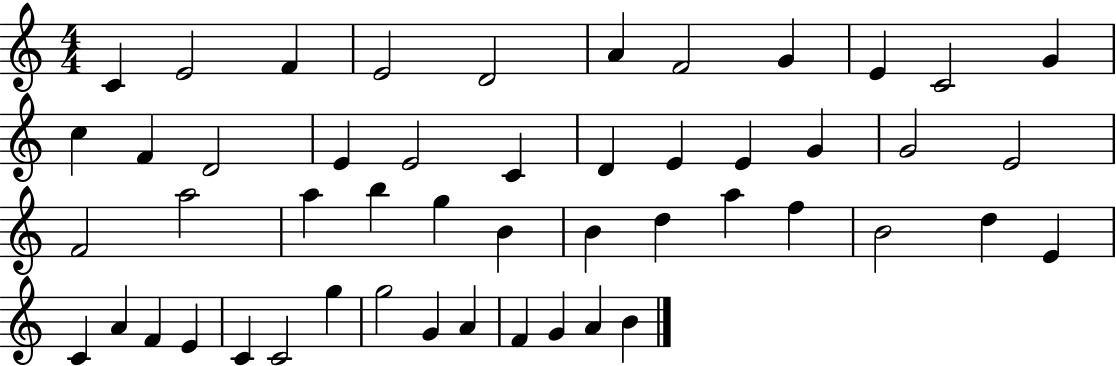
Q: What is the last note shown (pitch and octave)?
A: B4